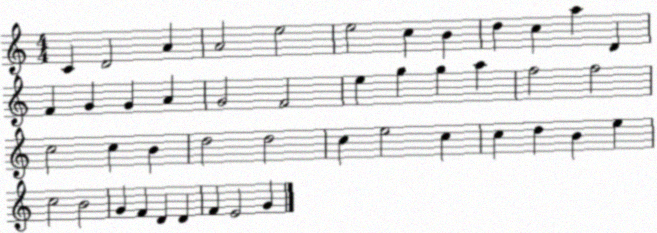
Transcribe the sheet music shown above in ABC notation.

X:1
T:
M:4/4
L:1/8
K:C
C2 D4 A2 | A4 e4 | e4 c2 B2 | d2 c2 a2 D2 |
F2 G2 G2 A2 | G4 F4 | e2 g2 g2 a2 | f4 f4 |
c4 c2 B2 | d4 d4 | c2 e4 c2 | c2 d2 B2 e2 |
c4 B4 | G2 F2 D2 D2 | F2 E4 G2 |]